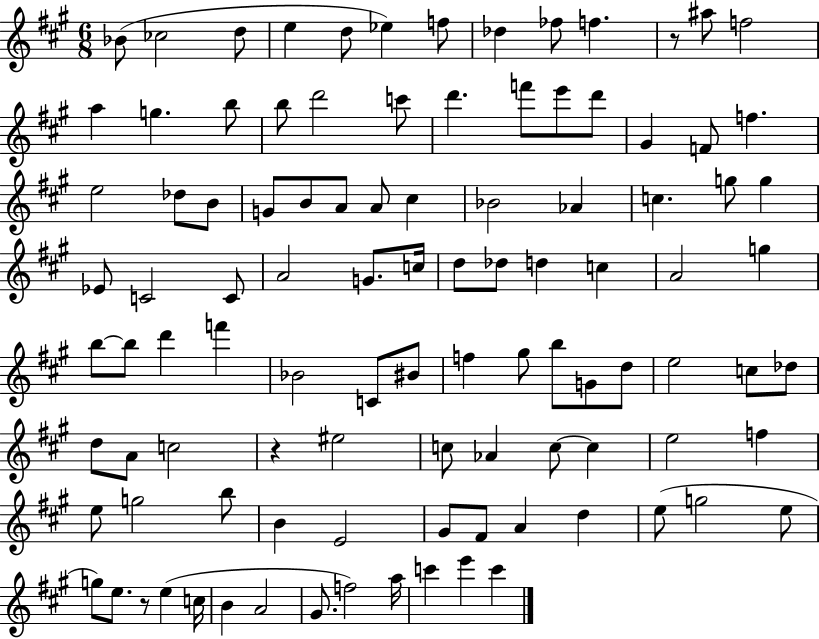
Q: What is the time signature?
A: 6/8